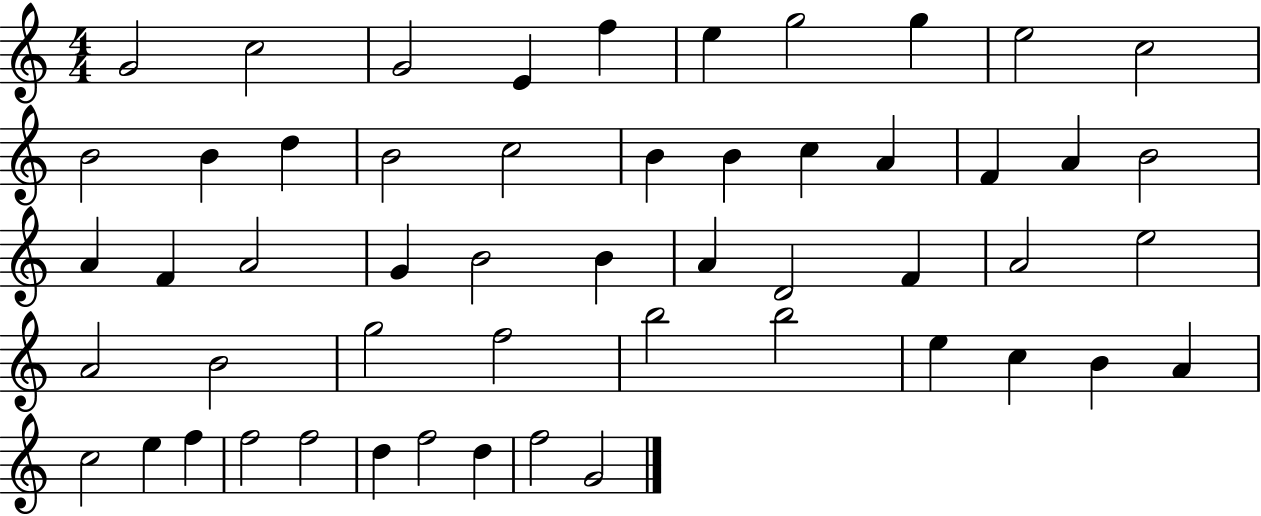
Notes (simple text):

G4/h C5/h G4/h E4/q F5/q E5/q G5/h G5/q E5/h C5/h B4/h B4/q D5/q B4/h C5/h B4/q B4/q C5/q A4/q F4/q A4/q B4/h A4/q F4/q A4/h G4/q B4/h B4/q A4/q D4/h F4/q A4/h E5/h A4/h B4/h G5/h F5/h B5/h B5/h E5/q C5/q B4/q A4/q C5/h E5/q F5/q F5/h F5/h D5/q F5/h D5/q F5/h G4/h